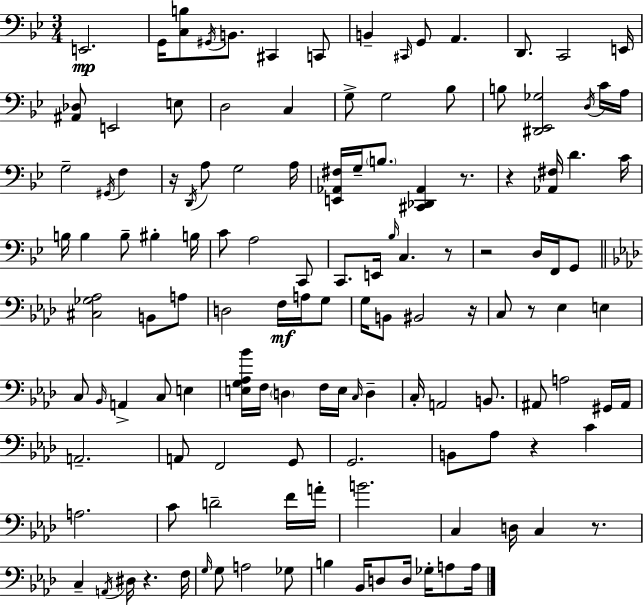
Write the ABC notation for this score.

X:1
T:
M:3/4
L:1/8
K:Bb clef=bass
!mp!=E,,6 | G,,/2 [C,=B,] {/^G,,/2} =B,,3/2 ^C,,2 =C,, | !tenuto!=B,,2 {^C,,/2} G,, A,,3 | D,,3/2 C,,4 =E,,/2 |
[^A,,_D,] =E,,4 =E, | D,4 C,2 | !accent!G, G,4 B, | =B, [^D,,E,,_G,]4 {/=D,/2} C/2 A,/2 |
!tenuto!G,4 {/^G,,/2} F,2 | z/2 {/D,,/2} A, G,4 A,/2 | [=E,,_A,,^F,]/2 !tenuto!G,/2 =B,3/2 [^C,,_D,,_A,,]2 z3/2 | z2 [_A,,^F,]/2 D3 C/2 |
=B,/2 =B,2 !tenuto!=B, .^B,2 =B,/2 | C A,4 C,, | C,,3/2 =E,,/2 {B,/2} C,3 z | z4 D,/2 F,,/2 G,, ||
K:Ab clef=bass
[^C,_G,A,]4 =B,, =A, | =D,4 !mf!F,/2 =A,/2 G, | G,/2 =B,, ^B,,4 z/2 | C, z E,2 =E,2 |
C, {B,,/2} !accent!=A,,2 C, =E,2 | [=E,G,A,B]/2 F,/2 =D,2 F,/2 =E,/2 {C,/2} !tenuto!=D,2 | .C,/2 =A,,4 =B,,3/2 | ^A,, =A,4 ^G,,/2 ^A,,/2 |
!tenuto!=A,,6 | =A,, F,,4 G,, | G,,6 | =B,, A, z2 C2 |
=A,6 | C !tenuto!=D4 F/2 .=A/2 | =B6 | C,2 =D,/2 C,2 z3/2 |
!tenuto!C,2 {/=A,,/2} ^D,/2 z3 F,/2 | {G,/2} G, =A,4 _G, | =B,2 _B,,/2 =D, =D,/2 ._G,/2 =A, =A,/2 |]